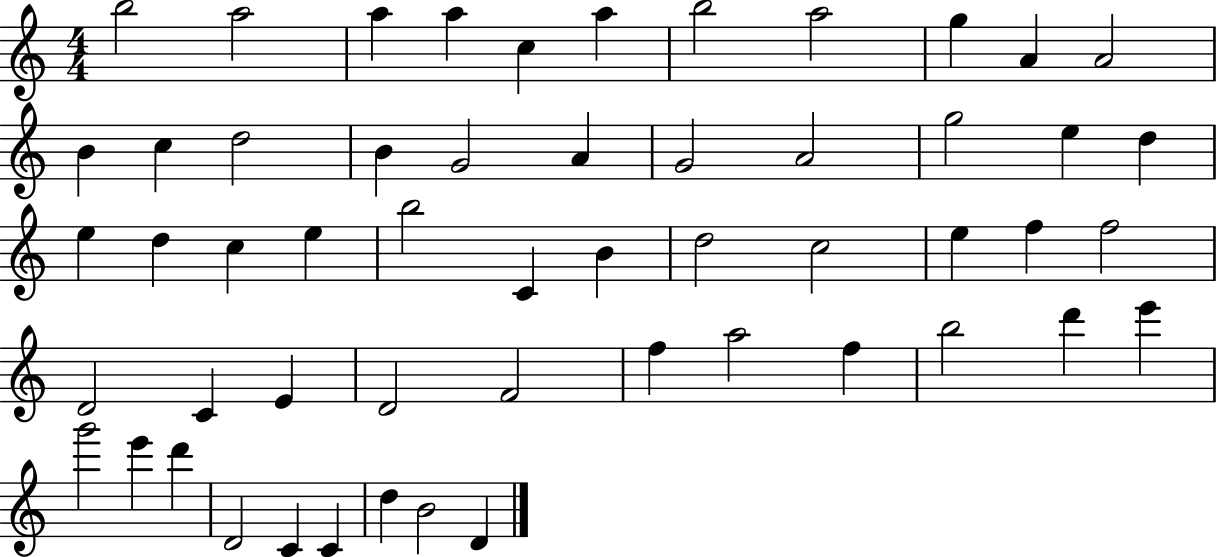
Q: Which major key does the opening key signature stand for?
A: C major